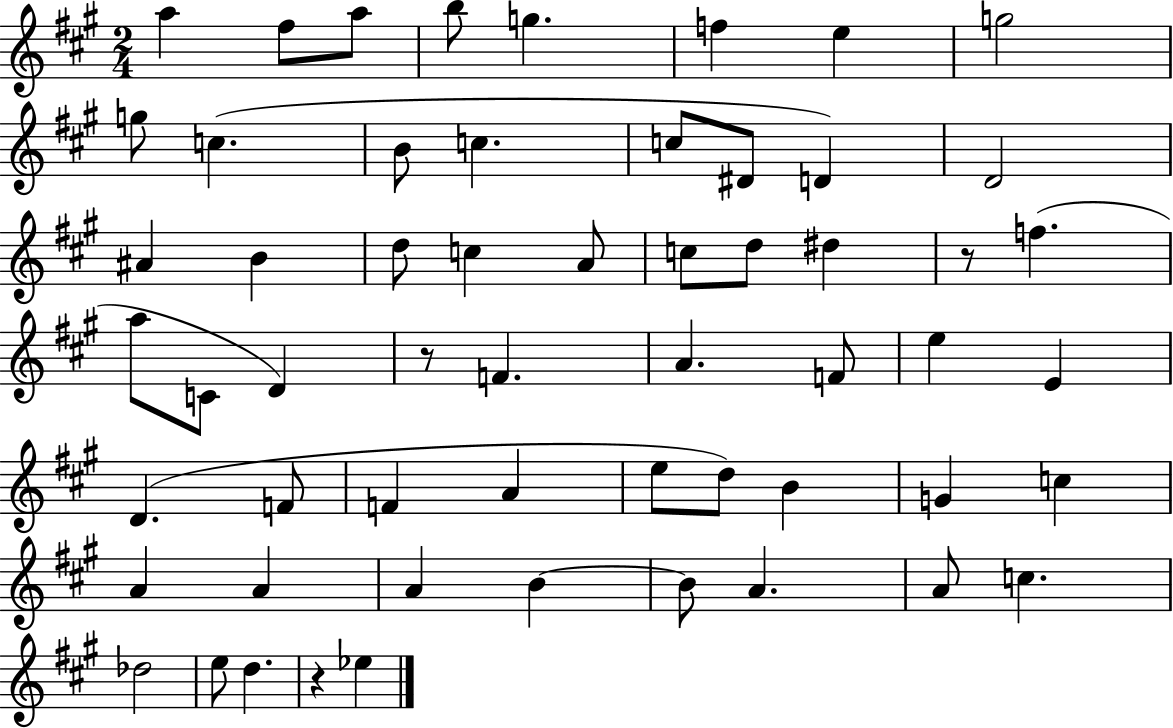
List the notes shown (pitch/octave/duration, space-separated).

A5/q F#5/e A5/e B5/e G5/q. F5/q E5/q G5/h G5/e C5/q. B4/e C5/q. C5/e D#4/e D4/q D4/h A#4/q B4/q D5/e C5/q A4/e C5/e D5/e D#5/q R/e F5/q. A5/e C4/e D4/q R/e F4/q. A4/q. F4/e E5/q E4/q D4/q. F4/e F4/q A4/q E5/e D5/e B4/q G4/q C5/q A4/q A4/q A4/q B4/q B4/e A4/q. A4/e C5/q. Db5/h E5/e D5/q. R/q Eb5/q